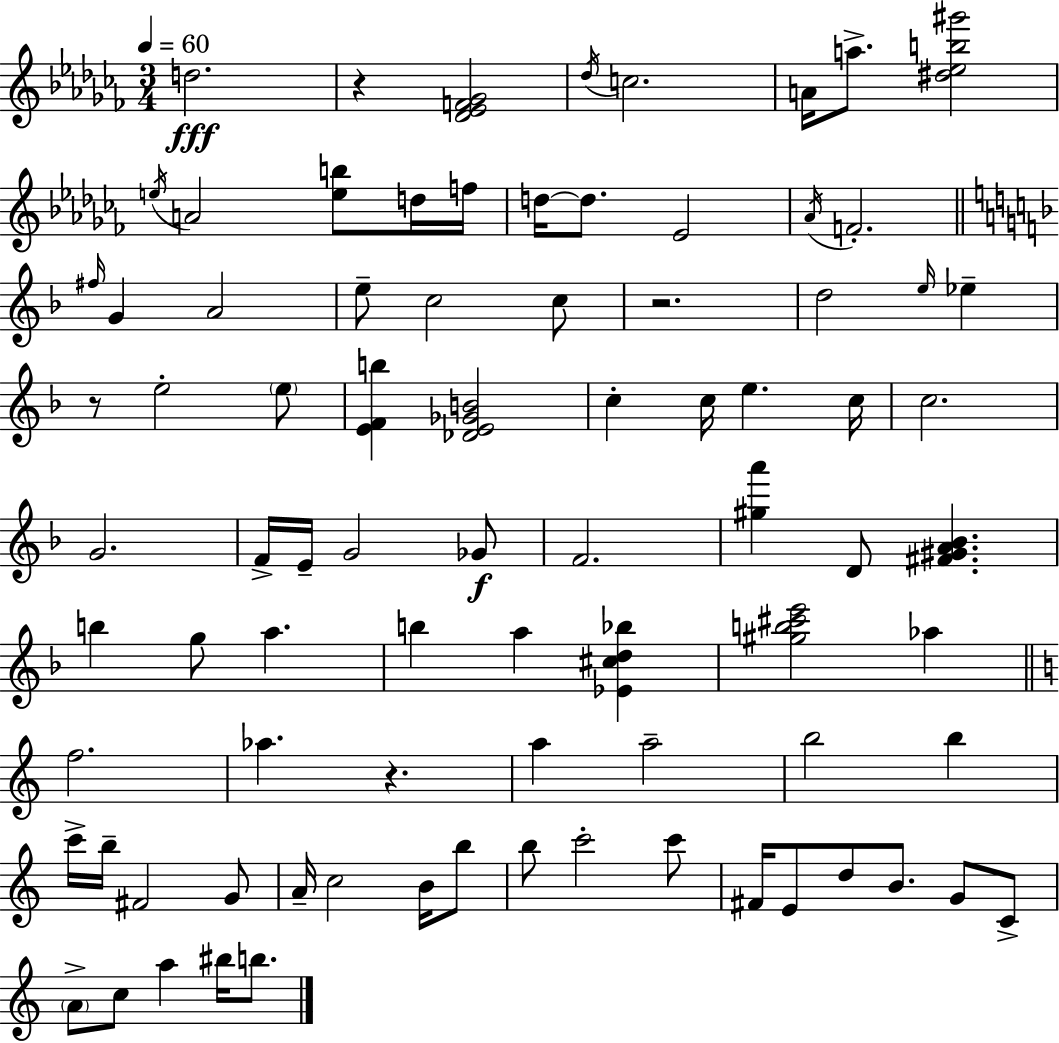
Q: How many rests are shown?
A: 4